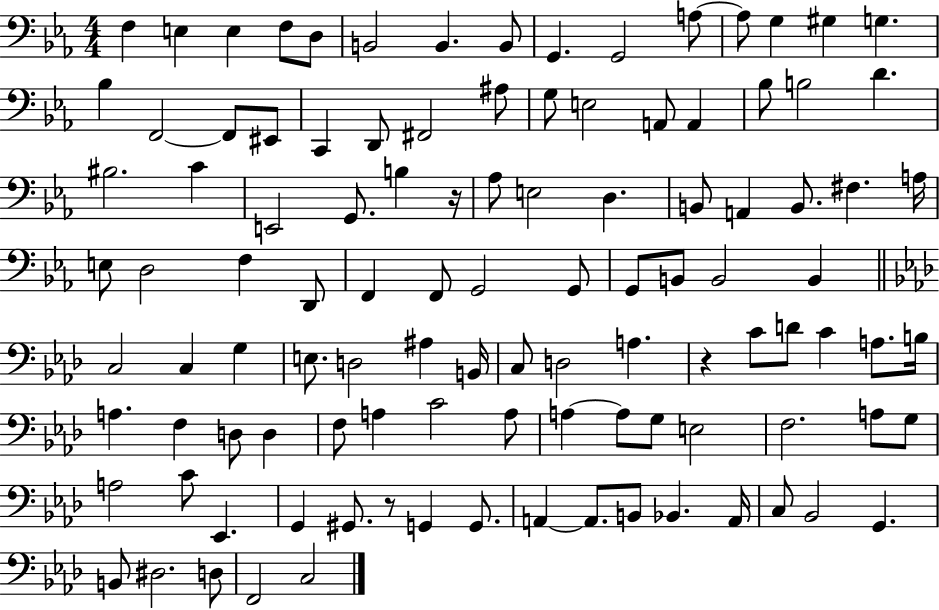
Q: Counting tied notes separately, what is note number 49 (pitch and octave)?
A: F2